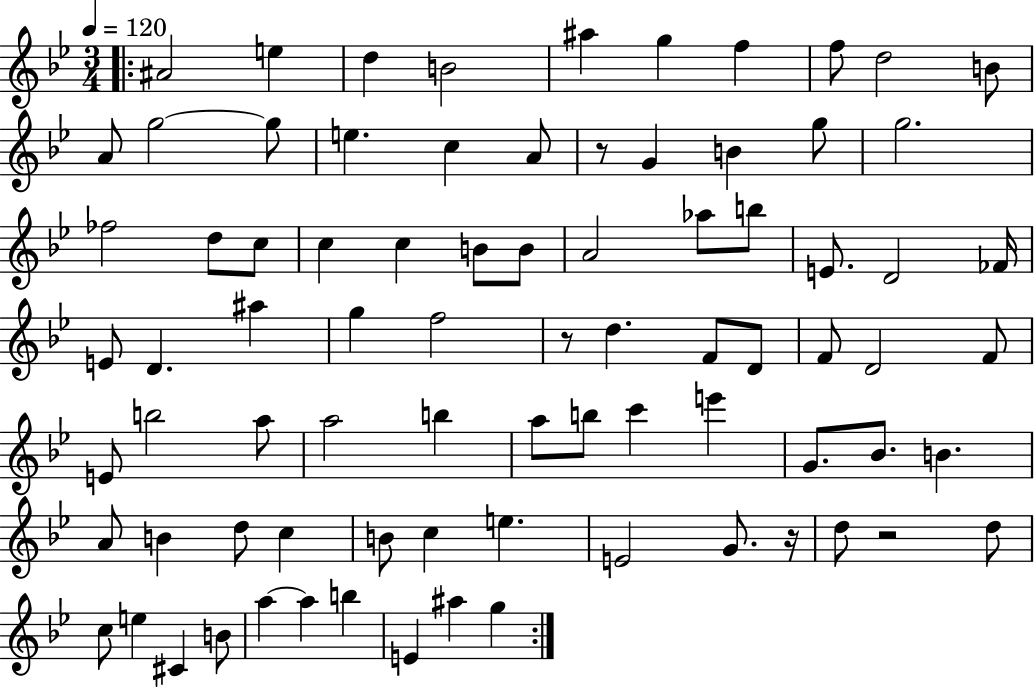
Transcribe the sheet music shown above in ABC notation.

X:1
T:
M:3/4
L:1/8
Q:1/4=120
K:Bb
|: ^A4 =e2 | d2 =B4 | ^a2 g2 f2 | f d4 =B |
A g4- g | =e3 c2 A | z G2 =B2 g | g6 |
_f4 d c | c2 c2 =B =B | A4 _a =b | =E3/2 D4 _F/2 |
=E D3 ^a2 | g2 f4 | z d3 F D | F D4 F |
=E =b4 a | a4 =b2 | a =b c'2 =e'2 | G3/2 B3/2 =B3 |
A =B2 d c2 | =B c2 =e3 | =E4 G3/2 z/2 | d z4 d |
c =e2 ^C2 =B | a2- a2 =b2 | =E2 ^a2 g2 :|